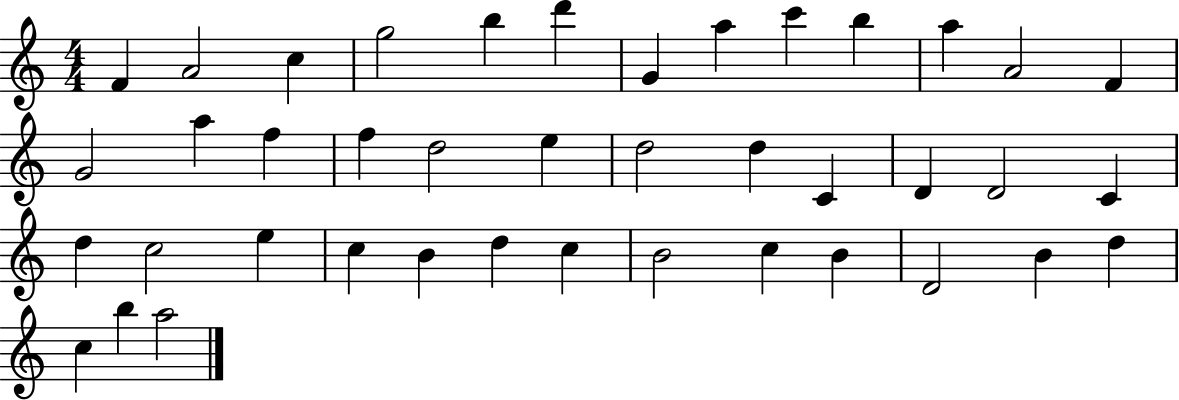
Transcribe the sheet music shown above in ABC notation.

X:1
T:
M:4/4
L:1/8
K:C
F2 A4 c2 | g4 b2 d'2 | G2 a2 c'2 b2 | a2 A4 F2 |
G4 a2 f2 | f2 d4 e2 | d4 d2 C2 | D2 D4 C2 |
d2 c4 e2 | c2 B2 d2 c2 | B4 c2 B2 | D4 B2 d2 |
c2 b2 a4 |]